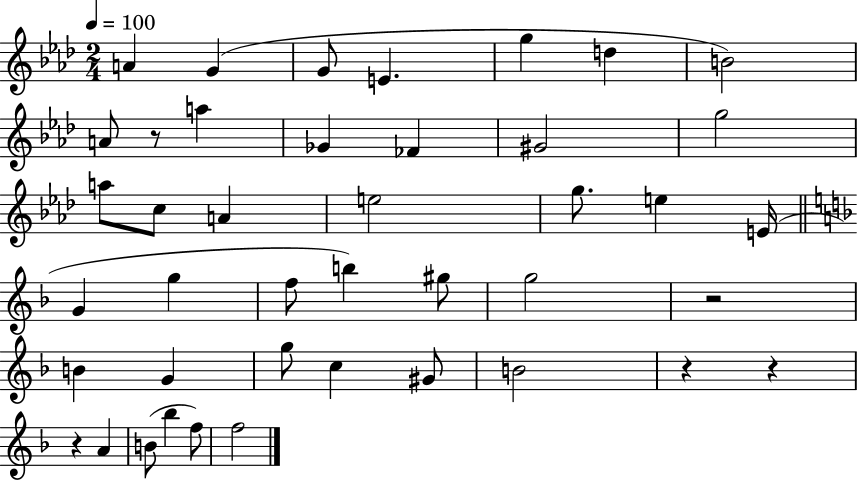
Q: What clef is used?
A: treble